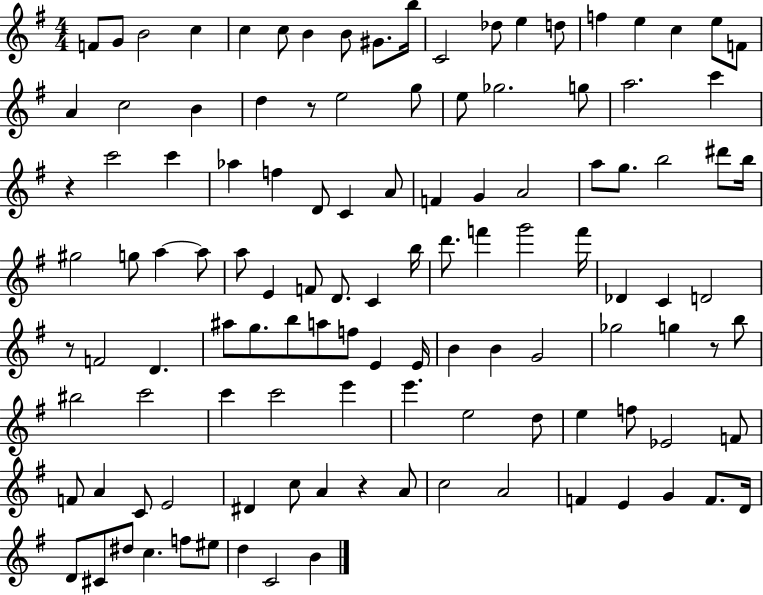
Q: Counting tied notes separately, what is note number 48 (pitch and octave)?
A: A5